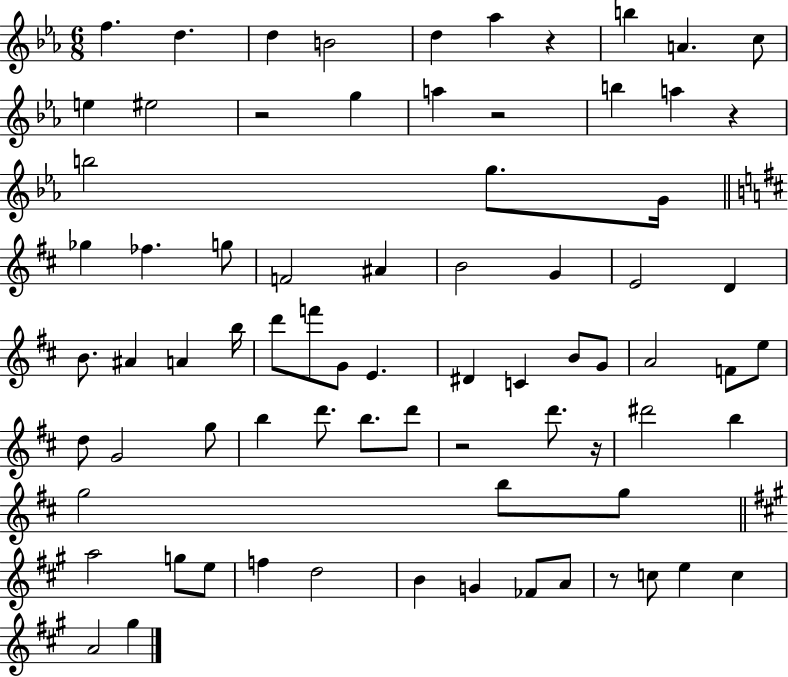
F5/q. D5/q. D5/q B4/h D5/q Ab5/q R/q B5/q A4/q. C5/e E5/q E#5/h R/h G5/q A5/q R/h B5/q A5/q R/q B5/h G5/e. G4/s Gb5/q Fb5/q. G5/e F4/h A#4/q B4/h G4/q E4/h D4/q B4/e. A#4/q A4/q B5/s D6/e F6/e G4/e E4/q. D#4/q C4/q B4/e G4/e A4/h F4/e E5/e D5/e G4/h G5/e B5/q D6/e. B5/e. D6/e R/h D6/e. R/s D#6/h B5/q G5/h B5/e G5/e A5/h G5/e E5/e F5/q D5/h B4/q G4/q Fb4/e A4/e R/e C5/e E5/q C5/q A4/h G#5/q